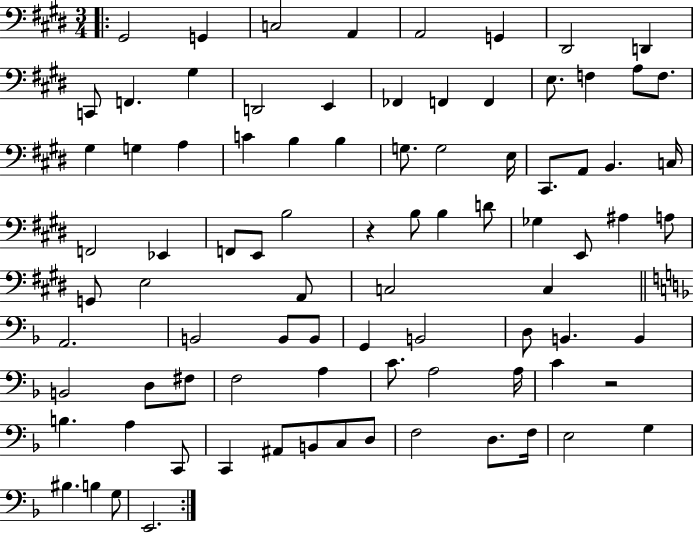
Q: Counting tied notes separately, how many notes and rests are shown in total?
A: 87